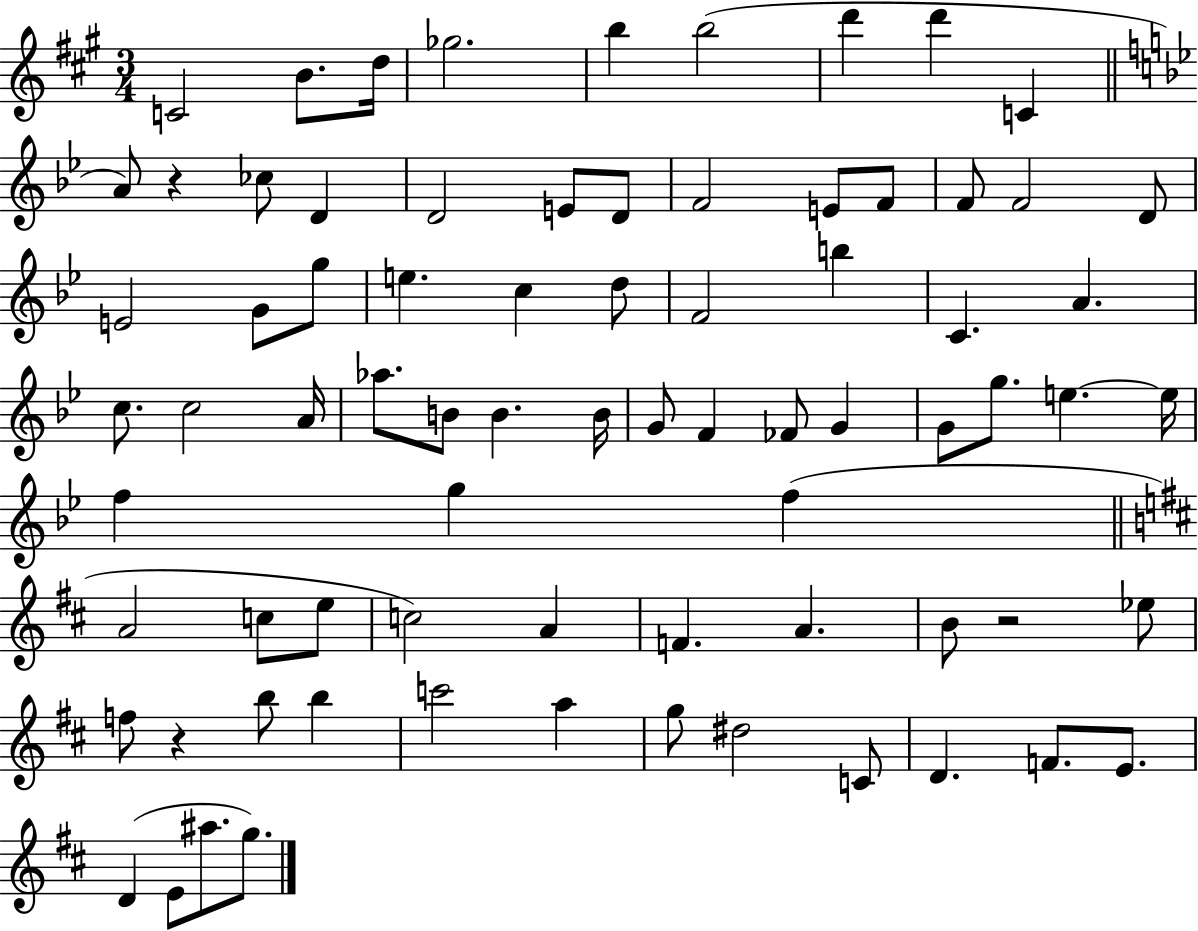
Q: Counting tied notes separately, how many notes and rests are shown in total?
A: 76